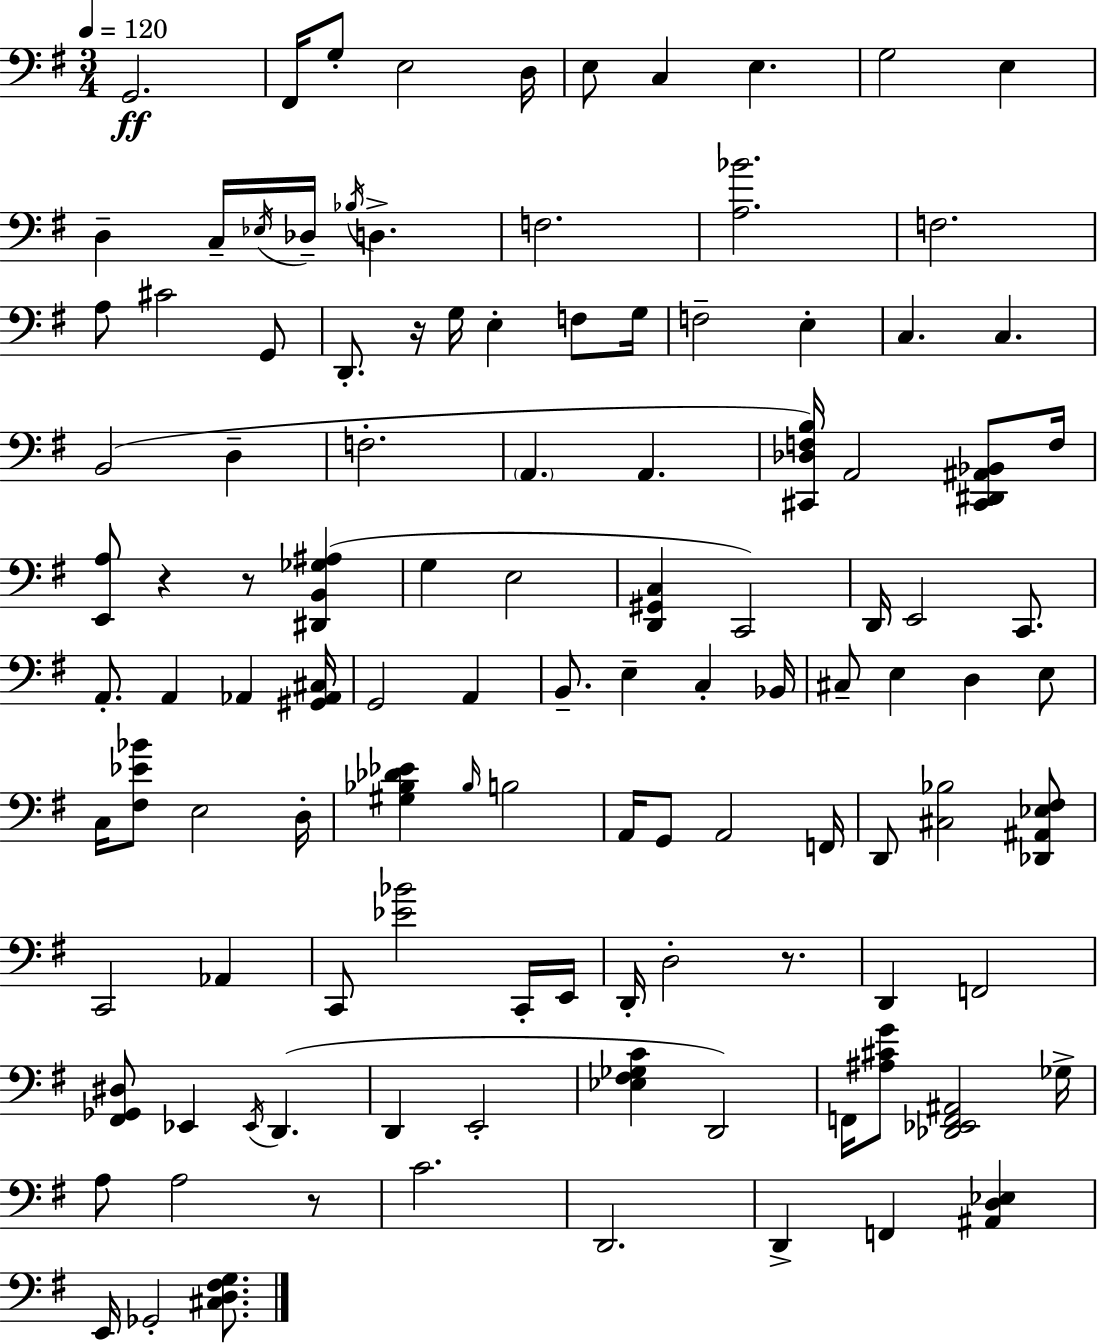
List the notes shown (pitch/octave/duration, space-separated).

G2/h. F#2/s G3/e E3/h D3/s E3/e C3/q E3/q. G3/h E3/q D3/q C3/s {Eb3/s} Db3/s {Bb3/s} D3/q. F3/h. [A3,Bb4]/h. F3/h. A3/e C#4/h G2/e D2/e. R/s G3/s E3/q F3/e G3/s F3/h E3/q C3/q. C3/q. B2/h D3/q F3/h. A2/q. A2/q. [C#2,Db3,F3,B3]/s A2/h [C#2,D#2,A#2,Bb2]/e F3/s [E2,A3]/e R/q R/e [D#2,B2,Gb3,A#3]/q G3/q E3/h [D2,G#2,C3]/q C2/h D2/s E2/h C2/e. A2/e. A2/q Ab2/q [G#2,Ab2,C#3]/s G2/h A2/q B2/e. E3/q C3/q Bb2/s C#3/e E3/q D3/q E3/e C3/s [F#3,Eb4,Bb4]/e E3/h D3/s [G#3,Bb3,Db4,Eb4]/q {Bb3/s} B3/h A2/s G2/e A2/h F2/s D2/e [C#3,Bb3]/h [Db2,A#2,Eb3,F#3]/e C2/h Ab2/q C2/e [Eb4,Bb4]/h C2/s E2/s D2/s D3/h R/e. D2/q F2/h [F#2,Gb2,D#3]/e Eb2/q {Eb2/s} D2/q. D2/q E2/h [Eb3,F#3,Gb3,C4]/q D2/h F2/s [A#3,C#4,G4]/e [Db2,Eb2,F2,A#2]/h Gb3/s A3/e A3/h R/e C4/h. D2/h. D2/q F2/q [A#2,D3,Eb3]/q E2/s Gb2/h [C#3,D3,F#3,G3]/e.